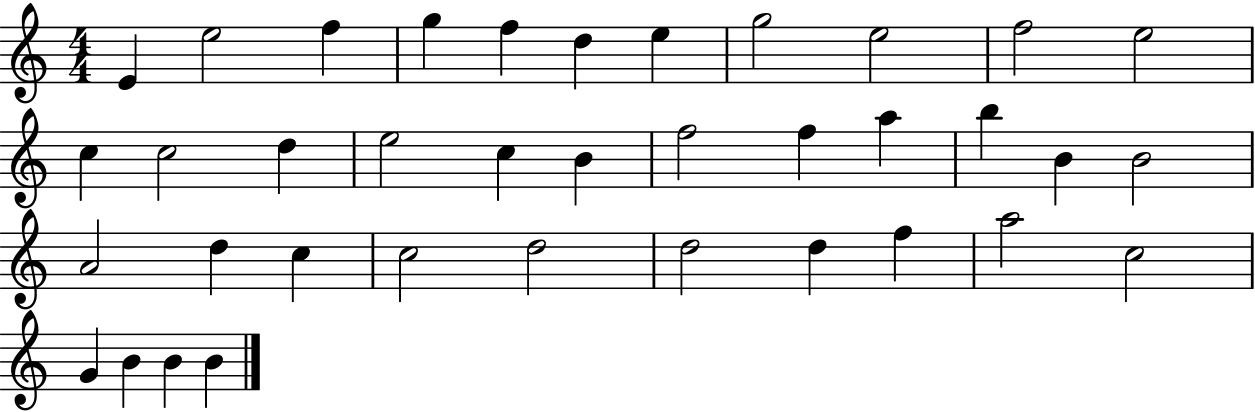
{
  \clef treble
  \numericTimeSignature
  \time 4/4
  \key c \major
  e'4 e''2 f''4 | g''4 f''4 d''4 e''4 | g''2 e''2 | f''2 e''2 | \break c''4 c''2 d''4 | e''2 c''4 b'4 | f''2 f''4 a''4 | b''4 b'4 b'2 | \break a'2 d''4 c''4 | c''2 d''2 | d''2 d''4 f''4 | a''2 c''2 | \break g'4 b'4 b'4 b'4 | \bar "|."
}